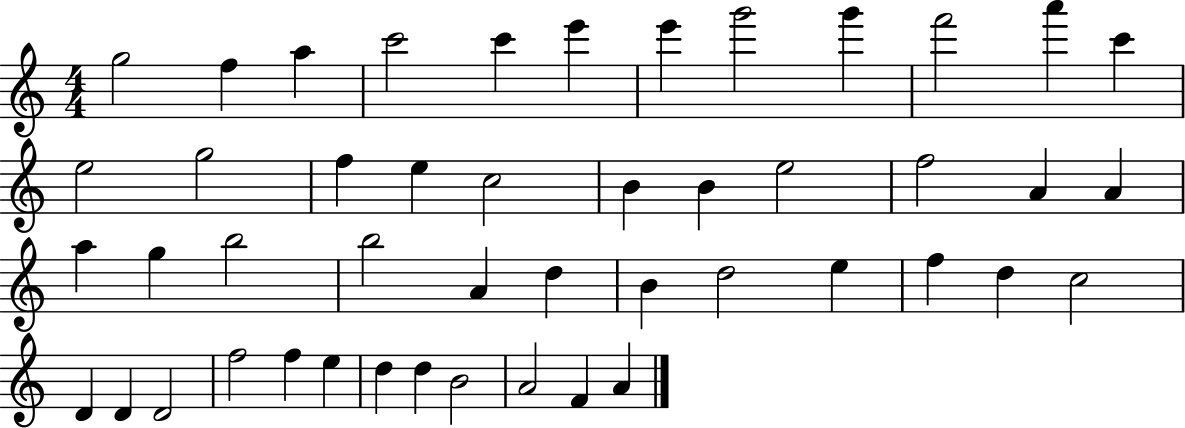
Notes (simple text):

G5/h F5/q A5/q C6/h C6/q E6/q E6/q G6/h G6/q F6/h A6/q C6/q E5/h G5/h F5/q E5/q C5/h B4/q B4/q E5/h F5/h A4/q A4/q A5/q G5/q B5/h B5/h A4/q D5/q B4/q D5/h E5/q F5/q D5/q C5/h D4/q D4/q D4/h F5/h F5/q E5/q D5/q D5/q B4/h A4/h F4/q A4/q